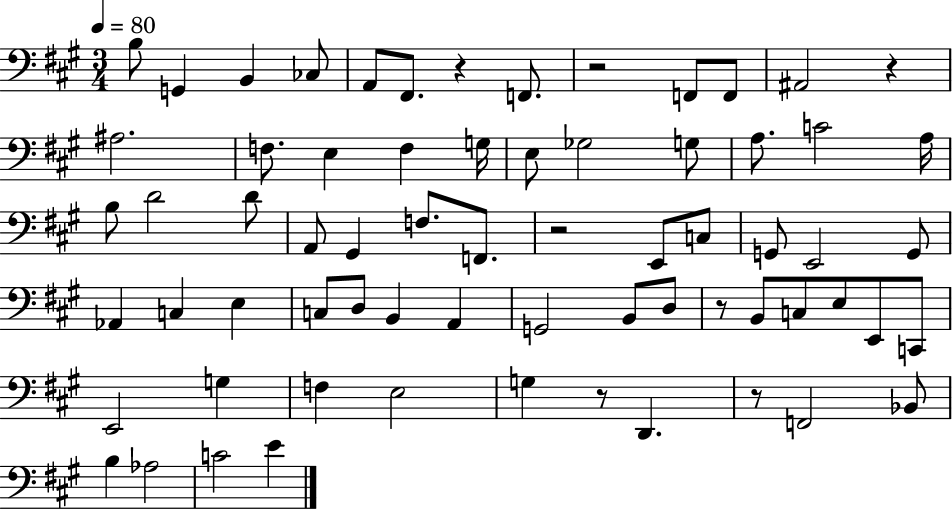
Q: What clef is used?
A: bass